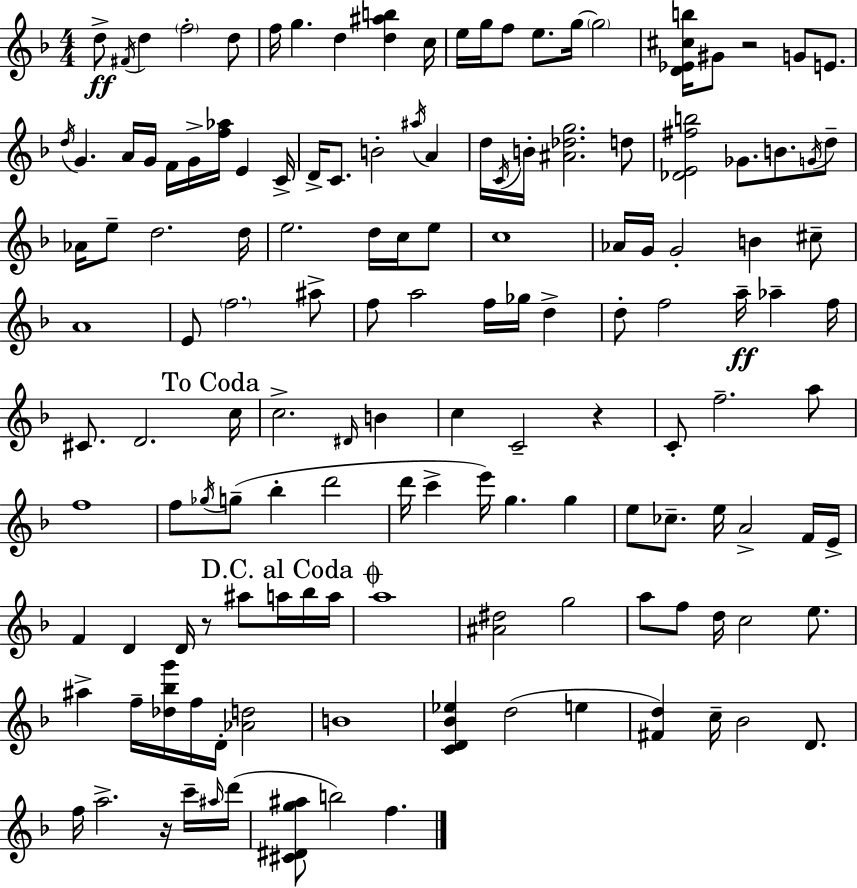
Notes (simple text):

D5/e {F#4/s} D5/q F5/h D5/e F5/s G5/q. D5/q [D5,A#5,B5]/q C5/s E5/s G5/s F5/e E5/e. G5/s G5/h [D4,Eb4,C#5,B5]/s G#4/e R/h G4/e E4/e. {D5/s} G4/q. A4/s G4/s F4/s G4/s [F5,Ab5]/s E4/q C4/s D4/s C4/e. B4/h {A#5/s} A4/q D5/s {C4/s} B4/s [A#4,Db5,G5]/h. D5/e [Db4,E4,F#5,B5]/h Gb4/e. B4/e. {G4/s} D5/e Ab4/s E5/e D5/h. D5/s E5/h. D5/s C5/s E5/e C5/w Ab4/s G4/s G4/h B4/q C#5/e A4/w E4/e F5/h. A#5/e F5/e A5/h F5/s Gb5/s D5/q D5/e F5/h A5/s Ab5/q F5/s C#4/e. D4/h. C5/s C5/h. {D#4/s} B4/q C5/q C4/h R/q C4/e F5/h. A5/e F5/w F5/e {Gb5/s} G5/e Bb5/q D6/h D6/s C6/q E6/s G5/q. G5/q E5/e Cb5/e. E5/s A4/h F4/s E4/s F4/q D4/q D4/s R/e A#5/e A5/s Bb5/s A5/s A5/w [A#4,D#5]/h G5/h A5/e F5/e D5/s C5/h E5/e. A#5/q F5/s [Db5,Bb5,G6]/s F5/s D4/s [Ab4,D5]/h B4/w [C4,D4,Bb4,Eb5]/q D5/h E5/q [F#4,D5]/q C5/s Bb4/h D4/e. F5/s A5/h. R/s C6/s {A#5/s} D6/s [C#4,D#4,G5,A#5]/e B5/h F5/q.